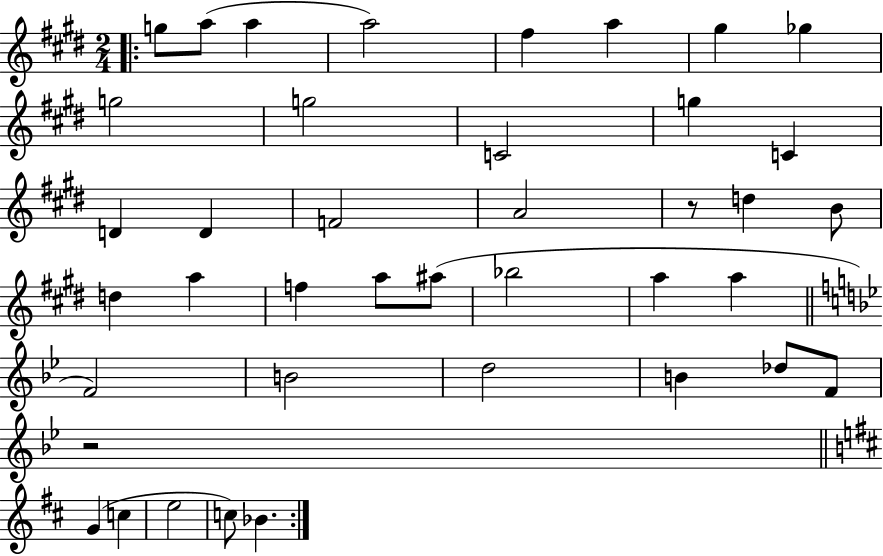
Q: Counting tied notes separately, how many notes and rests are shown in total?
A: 40